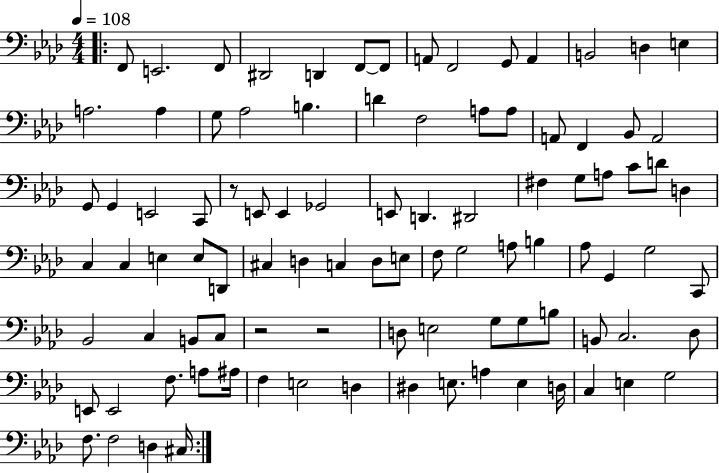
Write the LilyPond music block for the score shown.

{
  \clef bass
  \numericTimeSignature
  \time 4/4
  \key aes \major
  \tempo 4 = 108
  \repeat volta 2 { \bar ".|:" f,8 e,2. f,8 | dis,2 d,4 f,8~ f,8 | a,8 f,2 g,8 a,4 | b,2 d4 e4 | \break a2. a4 | g8 aes2 b4. | d'4 f2 a8 a8 | a,8 f,4 bes,8 a,2 | \break g,8 g,4 e,2 c,8 | r8 e,8 e,4 ges,2 | e,8 d,4. dis,2 | fis4 g8 a8 c'8 d'8 d4 | \break c4 c4 e4 e8 d,8 | cis4 d4 c4 d8 e8 | f8 g2 a8 b4 | aes8 g,4 g2 c,8 | \break bes,2 c4 b,8 c8 | r2 r2 | d8 e2 g8 g8 b8 | b,8 c2. des8 | \break e,8 e,2 f8. a8 ais16 | f4 e2 d4 | dis4 e8. a4 e4 d16 | c4 e4 g2 | \break f8. f2 d4 cis16 | }
}